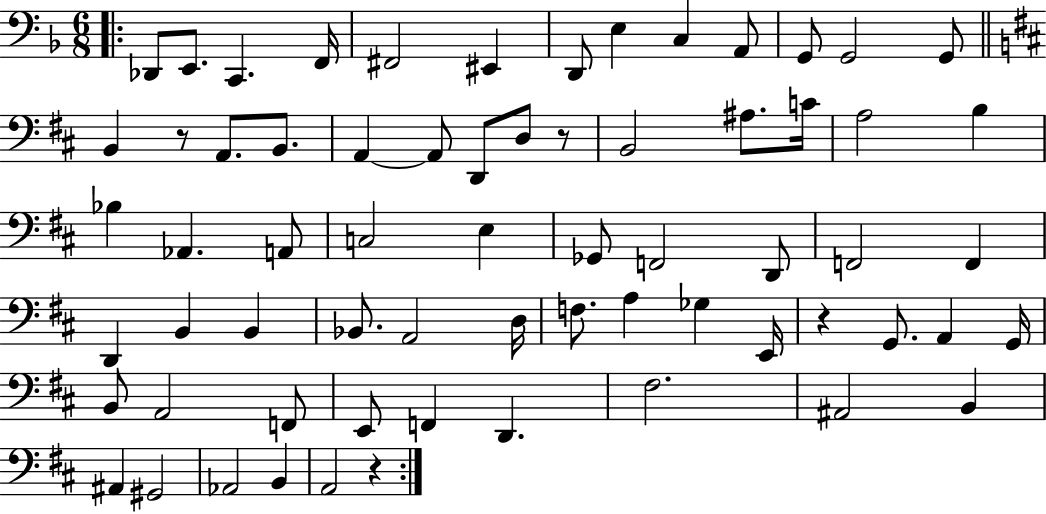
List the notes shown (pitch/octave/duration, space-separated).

Db2/e E2/e. C2/q. F2/s F#2/h E#2/q D2/e E3/q C3/q A2/e G2/e G2/h G2/e B2/q R/e A2/e. B2/e. A2/q A2/e D2/e D3/e R/e B2/h A#3/e. C4/s A3/h B3/q Bb3/q Ab2/q. A2/e C3/h E3/q Gb2/e F2/h D2/e F2/h F2/q D2/q B2/q B2/q Bb2/e. A2/h D3/s F3/e. A3/q Gb3/q E2/s R/q G2/e. A2/q G2/s B2/e A2/h F2/e E2/e F2/q D2/q. F#3/h. A#2/h B2/q A#2/q G#2/h Ab2/h B2/q A2/h R/q